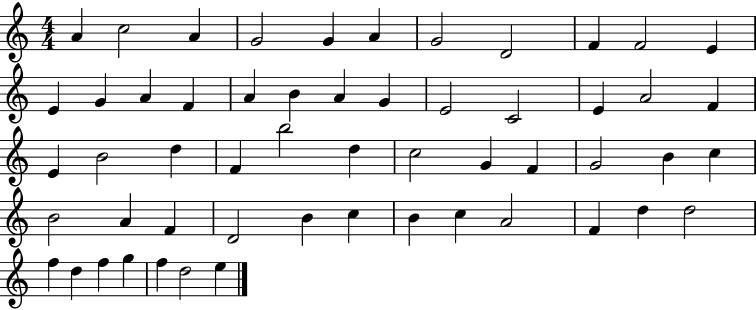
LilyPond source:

{
  \clef treble
  \numericTimeSignature
  \time 4/4
  \key c \major
  a'4 c''2 a'4 | g'2 g'4 a'4 | g'2 d'2 | f'4 f'2 e'4 | \break e'4 g'4 a'4 f'4 | a'4 b'4 a'4 g'4 | e'2 c'2 | e'4 a'2 f'4 | \break e'4 b'2 d''4 | f'4 b''2 d''4 | c''2 g'4 f'4 | g'2 b'4 c''4 | \break b'2 a'4 f'4 | d'2 b'4 c''4 | b'4 c''4 a'2 | f'4 d''4 d''2 | \break f''4 d''4 f''4 g''4 | f''4 d''2 e''4 | \bar "|."
}